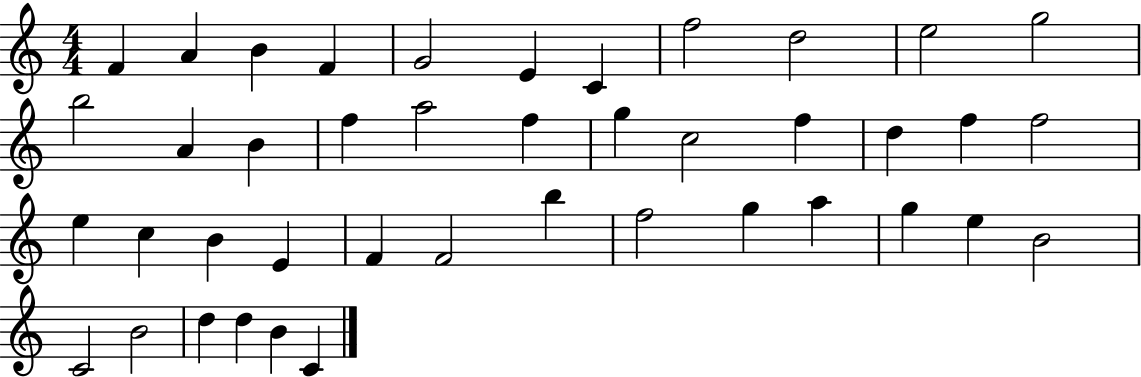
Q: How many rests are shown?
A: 0